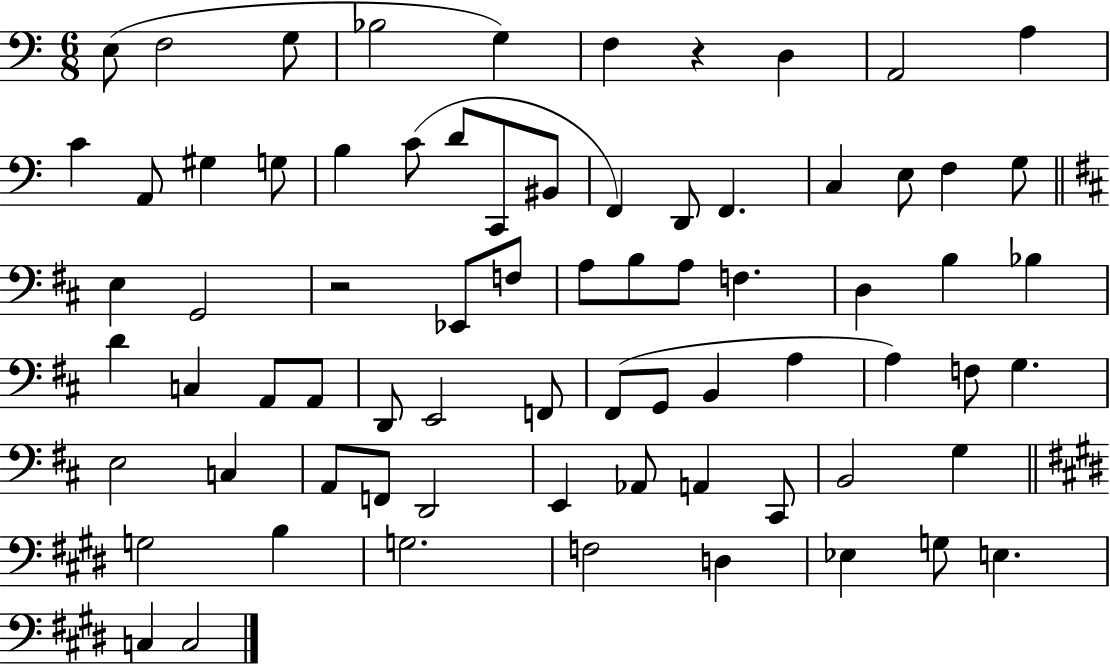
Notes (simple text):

E3/e F3/h G3/e Bb3/h G3/q F3/q R/q D3/q A2/h A3/q C4/q A2/e G#3/q G3/e B3/q C4/e D4/e C2/e B#2/e F2/q D2/e F2/q. C3/q E3/e F3/q G3/e E3/q G2/h R/h Eb2/e F3/e A3/e B3/e A3/e F3/q. D3/q B3/q Bb3/q D4/q C3/q A2/e A2/e D2/e E2/h F2/e F#2/e G2/e B2/q A3/q A3/q F3/e G3/q. E3/h C3/q A2/e F2/e D2/h E2/q Ab2/e A2/q C#2/e B2/h G3/q G3/h B3/q G3/h. F3/h D3/q Eb3/q G3/e E3/q. C3/q C3/h